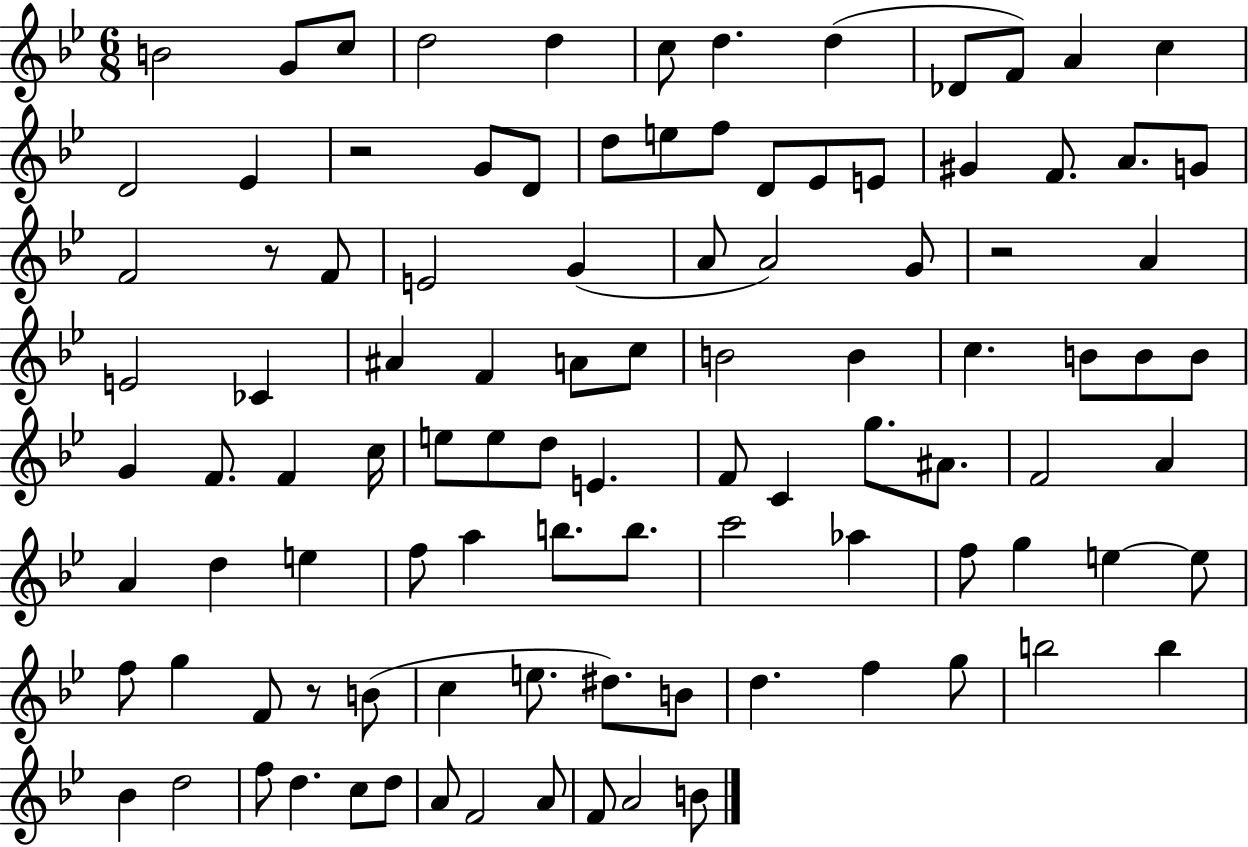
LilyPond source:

{
  \clef treble
  \numericTimeSignature
  \time 6/8
  \key bes \major
  b'2 g'8 c''8 | d''2 d''4 | c''8 d''4. d''4( | des'8 f'8) a'4 c''4 | \break d'2 ees'4 | r2 g'8 d'8 | d''8 e''8 f''8 d'8 ees'8 e'8 | gis'4 f'8. a'8. g'8 | \break f'2 r8 f'8 | e'2 g'4( | a'8 a'2) g'8 | r2 a'4 | \break e'2 ces'4 | ais'4 f'4 a'8 c''8 | b'2 b'4 | c''4. b'8 b'8 b'8 | \break g'4 f'8. f'4 c''16 | e''8 e''8 d''8 e'4. | f'8 c'4 g''8. ais'8. | f'2 a'4 | \break a'4 d''4 e''4 | f''8 a''4 b''8. b''8. | c'''2 aes''4 | f''8 g''4 e''4~ e''8 | \break f''8 g''4 f'8 r8 b'8( | c''4 e''8. dis''8.) b'8 | d''4. f''4 g''8 | b''2 b''4 | \break bes'4 d''2 | f''8 d''4. c''8 d''8 | a'8 f'2 a'8 | f'8 a'2 b'8 | \break \bar "|."
}